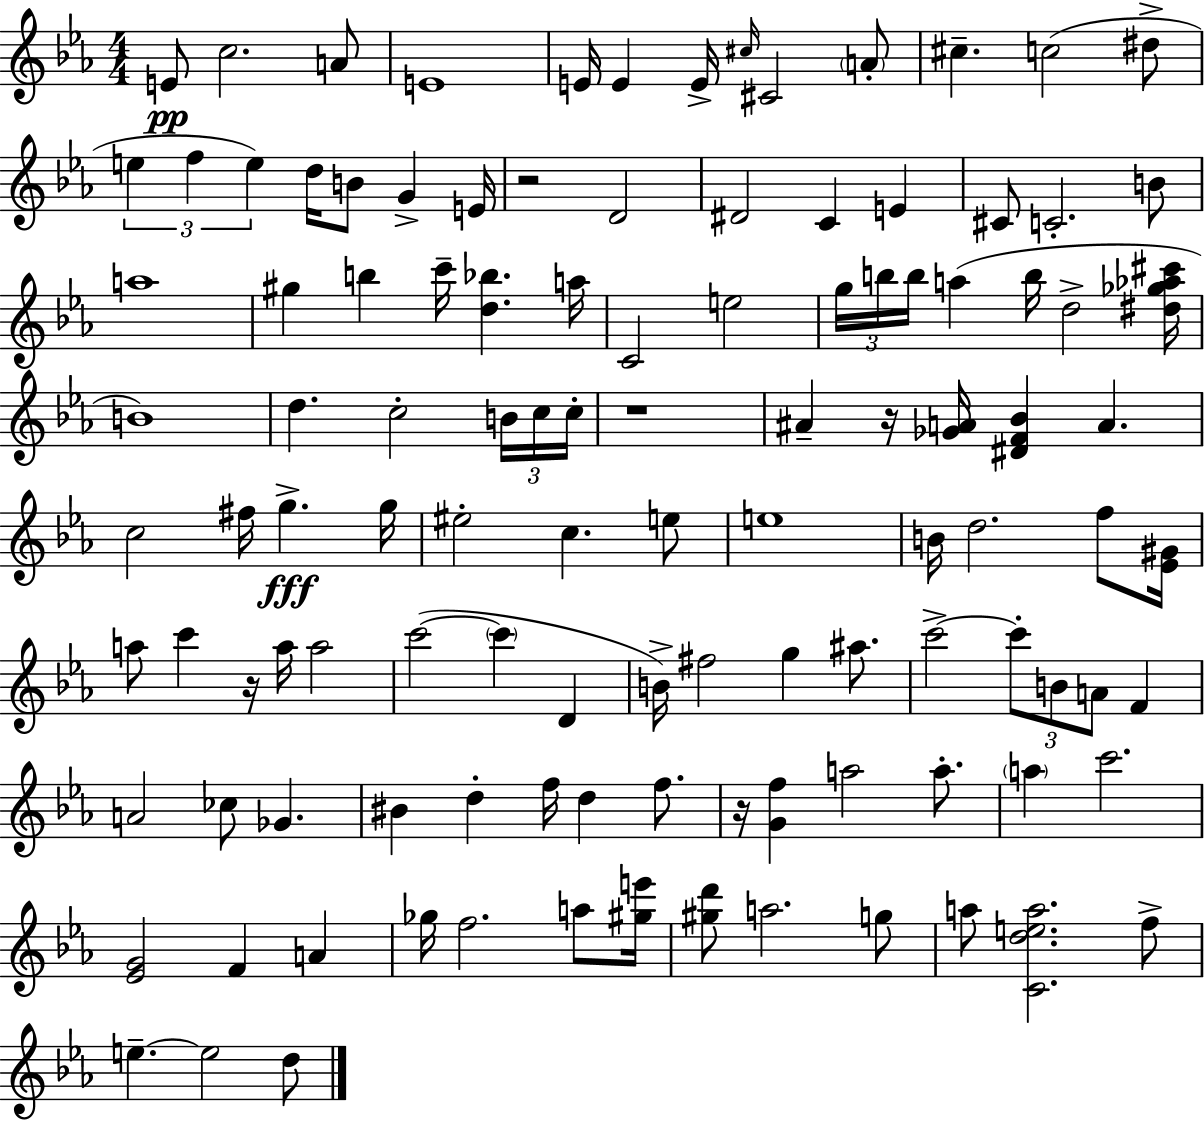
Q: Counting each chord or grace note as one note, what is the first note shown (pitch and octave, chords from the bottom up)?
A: E4